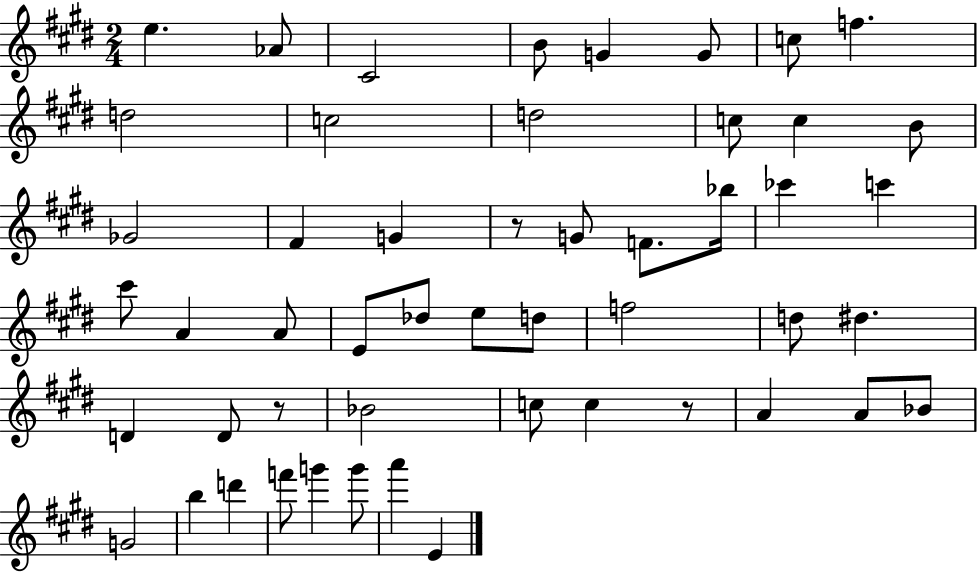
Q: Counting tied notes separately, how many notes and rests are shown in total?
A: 51